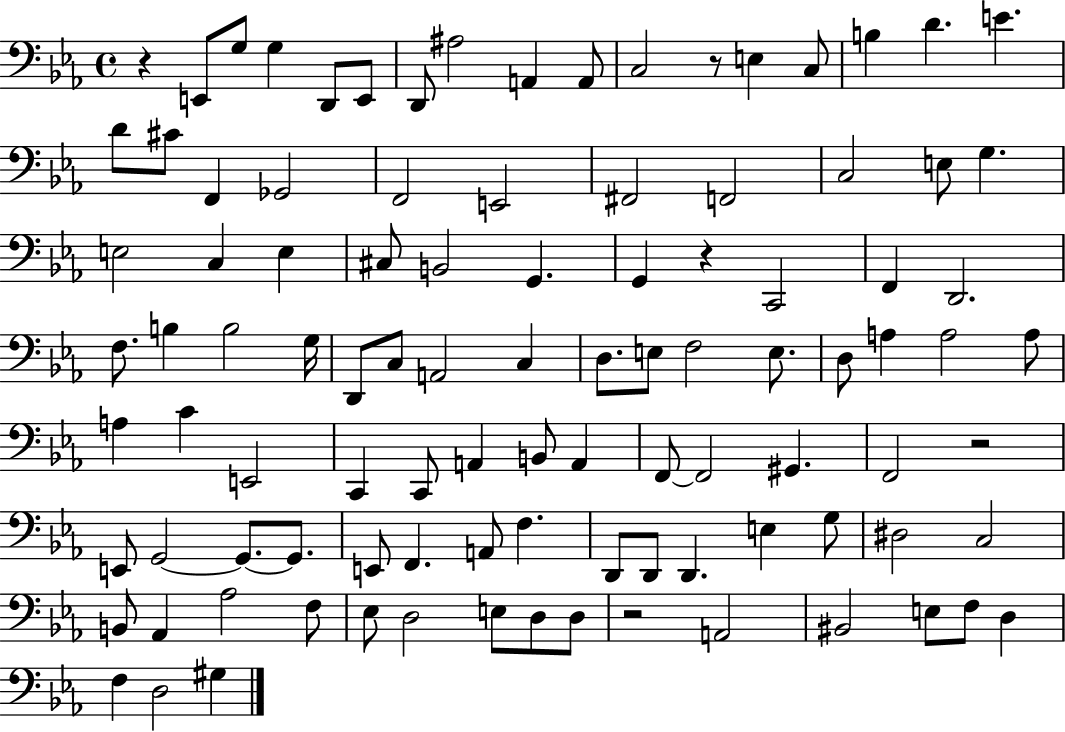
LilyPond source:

{
  \clef bass
  \time 4/4
  \defaultTimeSignature
  \key ees \major
  r4 e,8 g8 g4 d,8 e,8 | d,8 ais2 a,4 a,8 | c2 r8 e4 c8 | b4 d'4. e'4. | \break d'8 cis'8 f,4 ges,2 | f,2 e,2 | fis,2 f,2 | c2 e8 g4. | \break e2 c4 e4 | cis8 b,2 g,4. | g,4 r4 c,2 | f,4 d,2. | \break f8. b4 b2 g16 | d,8 c8 a,2 c4 | d8. e8 f2 e8. | d8 a4 a2 a8 | \break a4 c'4 e,2 | c,4 c,8 a,4 b,8 a,4 | f,8~ f,2 gis,4. | f,2 r2 | \break e,8 g,2~ g,8.~ g,8. | e,8 f,4. a,8 f4. | d,8 d,8 d,4. e4 g8 | dis2 c2 | \break b,8 aes,4 aes2 f8 | ees8 d2 e8 d8 d8 | r2 a,2 | bis,2 e8 f8 d4 | \break f4 d2 gis4 | \bar "|."
}